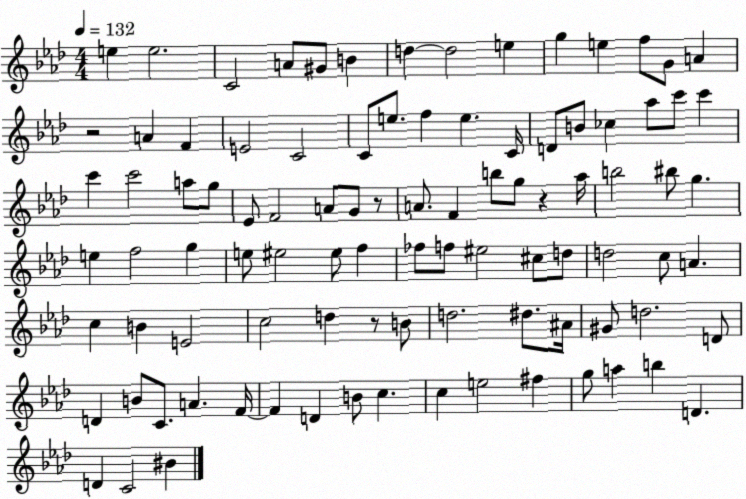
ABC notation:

X:1
T:
M:4/4
L:1/8
Q:1/4=132
K:Ab
=e2 =e6 | C4 =A ^G =B2 | =d2- =d4 =e2 | g2 =e2 f G =A2 |
z4 =A2 F2 | =E4 C4 | C =e3/2 f2 =e3 C/2 | =D =B _c2 a =c' =c'2 |
c'2 c'4 =a g | E F4 =A G z | =A3/2 F2 =b g z2 _a/2 | =b4 ^b g3 |
=e2 f4 g2 | =e ^e4 ^e f2 | _f =f ^e4 ^c =d | =d4 c =A3 |
c2 =B2 =E4 | c4 =d2 z =B | =d6 ^d3/2 ^A/2 | ^G =d6 =D |
=D2 =B C3/2 =A3 F/2- | F2 =D2 =B c3 | c2 =e4 ^f2 | g =a2 =b2 =D3 |
=D2 C4 ^B2 |]